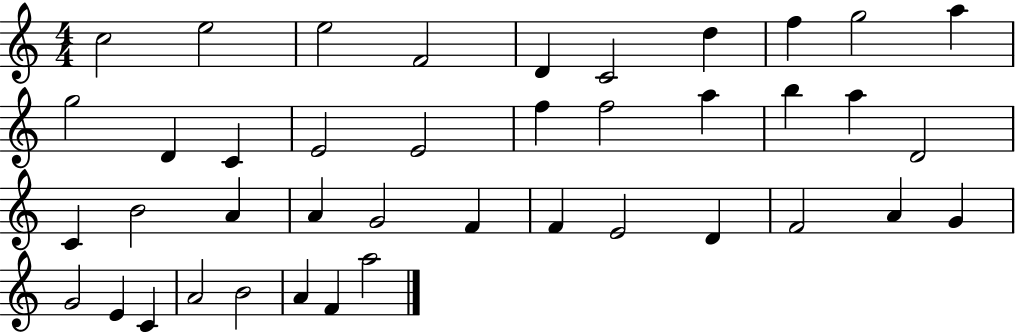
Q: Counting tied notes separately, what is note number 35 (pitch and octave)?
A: E4